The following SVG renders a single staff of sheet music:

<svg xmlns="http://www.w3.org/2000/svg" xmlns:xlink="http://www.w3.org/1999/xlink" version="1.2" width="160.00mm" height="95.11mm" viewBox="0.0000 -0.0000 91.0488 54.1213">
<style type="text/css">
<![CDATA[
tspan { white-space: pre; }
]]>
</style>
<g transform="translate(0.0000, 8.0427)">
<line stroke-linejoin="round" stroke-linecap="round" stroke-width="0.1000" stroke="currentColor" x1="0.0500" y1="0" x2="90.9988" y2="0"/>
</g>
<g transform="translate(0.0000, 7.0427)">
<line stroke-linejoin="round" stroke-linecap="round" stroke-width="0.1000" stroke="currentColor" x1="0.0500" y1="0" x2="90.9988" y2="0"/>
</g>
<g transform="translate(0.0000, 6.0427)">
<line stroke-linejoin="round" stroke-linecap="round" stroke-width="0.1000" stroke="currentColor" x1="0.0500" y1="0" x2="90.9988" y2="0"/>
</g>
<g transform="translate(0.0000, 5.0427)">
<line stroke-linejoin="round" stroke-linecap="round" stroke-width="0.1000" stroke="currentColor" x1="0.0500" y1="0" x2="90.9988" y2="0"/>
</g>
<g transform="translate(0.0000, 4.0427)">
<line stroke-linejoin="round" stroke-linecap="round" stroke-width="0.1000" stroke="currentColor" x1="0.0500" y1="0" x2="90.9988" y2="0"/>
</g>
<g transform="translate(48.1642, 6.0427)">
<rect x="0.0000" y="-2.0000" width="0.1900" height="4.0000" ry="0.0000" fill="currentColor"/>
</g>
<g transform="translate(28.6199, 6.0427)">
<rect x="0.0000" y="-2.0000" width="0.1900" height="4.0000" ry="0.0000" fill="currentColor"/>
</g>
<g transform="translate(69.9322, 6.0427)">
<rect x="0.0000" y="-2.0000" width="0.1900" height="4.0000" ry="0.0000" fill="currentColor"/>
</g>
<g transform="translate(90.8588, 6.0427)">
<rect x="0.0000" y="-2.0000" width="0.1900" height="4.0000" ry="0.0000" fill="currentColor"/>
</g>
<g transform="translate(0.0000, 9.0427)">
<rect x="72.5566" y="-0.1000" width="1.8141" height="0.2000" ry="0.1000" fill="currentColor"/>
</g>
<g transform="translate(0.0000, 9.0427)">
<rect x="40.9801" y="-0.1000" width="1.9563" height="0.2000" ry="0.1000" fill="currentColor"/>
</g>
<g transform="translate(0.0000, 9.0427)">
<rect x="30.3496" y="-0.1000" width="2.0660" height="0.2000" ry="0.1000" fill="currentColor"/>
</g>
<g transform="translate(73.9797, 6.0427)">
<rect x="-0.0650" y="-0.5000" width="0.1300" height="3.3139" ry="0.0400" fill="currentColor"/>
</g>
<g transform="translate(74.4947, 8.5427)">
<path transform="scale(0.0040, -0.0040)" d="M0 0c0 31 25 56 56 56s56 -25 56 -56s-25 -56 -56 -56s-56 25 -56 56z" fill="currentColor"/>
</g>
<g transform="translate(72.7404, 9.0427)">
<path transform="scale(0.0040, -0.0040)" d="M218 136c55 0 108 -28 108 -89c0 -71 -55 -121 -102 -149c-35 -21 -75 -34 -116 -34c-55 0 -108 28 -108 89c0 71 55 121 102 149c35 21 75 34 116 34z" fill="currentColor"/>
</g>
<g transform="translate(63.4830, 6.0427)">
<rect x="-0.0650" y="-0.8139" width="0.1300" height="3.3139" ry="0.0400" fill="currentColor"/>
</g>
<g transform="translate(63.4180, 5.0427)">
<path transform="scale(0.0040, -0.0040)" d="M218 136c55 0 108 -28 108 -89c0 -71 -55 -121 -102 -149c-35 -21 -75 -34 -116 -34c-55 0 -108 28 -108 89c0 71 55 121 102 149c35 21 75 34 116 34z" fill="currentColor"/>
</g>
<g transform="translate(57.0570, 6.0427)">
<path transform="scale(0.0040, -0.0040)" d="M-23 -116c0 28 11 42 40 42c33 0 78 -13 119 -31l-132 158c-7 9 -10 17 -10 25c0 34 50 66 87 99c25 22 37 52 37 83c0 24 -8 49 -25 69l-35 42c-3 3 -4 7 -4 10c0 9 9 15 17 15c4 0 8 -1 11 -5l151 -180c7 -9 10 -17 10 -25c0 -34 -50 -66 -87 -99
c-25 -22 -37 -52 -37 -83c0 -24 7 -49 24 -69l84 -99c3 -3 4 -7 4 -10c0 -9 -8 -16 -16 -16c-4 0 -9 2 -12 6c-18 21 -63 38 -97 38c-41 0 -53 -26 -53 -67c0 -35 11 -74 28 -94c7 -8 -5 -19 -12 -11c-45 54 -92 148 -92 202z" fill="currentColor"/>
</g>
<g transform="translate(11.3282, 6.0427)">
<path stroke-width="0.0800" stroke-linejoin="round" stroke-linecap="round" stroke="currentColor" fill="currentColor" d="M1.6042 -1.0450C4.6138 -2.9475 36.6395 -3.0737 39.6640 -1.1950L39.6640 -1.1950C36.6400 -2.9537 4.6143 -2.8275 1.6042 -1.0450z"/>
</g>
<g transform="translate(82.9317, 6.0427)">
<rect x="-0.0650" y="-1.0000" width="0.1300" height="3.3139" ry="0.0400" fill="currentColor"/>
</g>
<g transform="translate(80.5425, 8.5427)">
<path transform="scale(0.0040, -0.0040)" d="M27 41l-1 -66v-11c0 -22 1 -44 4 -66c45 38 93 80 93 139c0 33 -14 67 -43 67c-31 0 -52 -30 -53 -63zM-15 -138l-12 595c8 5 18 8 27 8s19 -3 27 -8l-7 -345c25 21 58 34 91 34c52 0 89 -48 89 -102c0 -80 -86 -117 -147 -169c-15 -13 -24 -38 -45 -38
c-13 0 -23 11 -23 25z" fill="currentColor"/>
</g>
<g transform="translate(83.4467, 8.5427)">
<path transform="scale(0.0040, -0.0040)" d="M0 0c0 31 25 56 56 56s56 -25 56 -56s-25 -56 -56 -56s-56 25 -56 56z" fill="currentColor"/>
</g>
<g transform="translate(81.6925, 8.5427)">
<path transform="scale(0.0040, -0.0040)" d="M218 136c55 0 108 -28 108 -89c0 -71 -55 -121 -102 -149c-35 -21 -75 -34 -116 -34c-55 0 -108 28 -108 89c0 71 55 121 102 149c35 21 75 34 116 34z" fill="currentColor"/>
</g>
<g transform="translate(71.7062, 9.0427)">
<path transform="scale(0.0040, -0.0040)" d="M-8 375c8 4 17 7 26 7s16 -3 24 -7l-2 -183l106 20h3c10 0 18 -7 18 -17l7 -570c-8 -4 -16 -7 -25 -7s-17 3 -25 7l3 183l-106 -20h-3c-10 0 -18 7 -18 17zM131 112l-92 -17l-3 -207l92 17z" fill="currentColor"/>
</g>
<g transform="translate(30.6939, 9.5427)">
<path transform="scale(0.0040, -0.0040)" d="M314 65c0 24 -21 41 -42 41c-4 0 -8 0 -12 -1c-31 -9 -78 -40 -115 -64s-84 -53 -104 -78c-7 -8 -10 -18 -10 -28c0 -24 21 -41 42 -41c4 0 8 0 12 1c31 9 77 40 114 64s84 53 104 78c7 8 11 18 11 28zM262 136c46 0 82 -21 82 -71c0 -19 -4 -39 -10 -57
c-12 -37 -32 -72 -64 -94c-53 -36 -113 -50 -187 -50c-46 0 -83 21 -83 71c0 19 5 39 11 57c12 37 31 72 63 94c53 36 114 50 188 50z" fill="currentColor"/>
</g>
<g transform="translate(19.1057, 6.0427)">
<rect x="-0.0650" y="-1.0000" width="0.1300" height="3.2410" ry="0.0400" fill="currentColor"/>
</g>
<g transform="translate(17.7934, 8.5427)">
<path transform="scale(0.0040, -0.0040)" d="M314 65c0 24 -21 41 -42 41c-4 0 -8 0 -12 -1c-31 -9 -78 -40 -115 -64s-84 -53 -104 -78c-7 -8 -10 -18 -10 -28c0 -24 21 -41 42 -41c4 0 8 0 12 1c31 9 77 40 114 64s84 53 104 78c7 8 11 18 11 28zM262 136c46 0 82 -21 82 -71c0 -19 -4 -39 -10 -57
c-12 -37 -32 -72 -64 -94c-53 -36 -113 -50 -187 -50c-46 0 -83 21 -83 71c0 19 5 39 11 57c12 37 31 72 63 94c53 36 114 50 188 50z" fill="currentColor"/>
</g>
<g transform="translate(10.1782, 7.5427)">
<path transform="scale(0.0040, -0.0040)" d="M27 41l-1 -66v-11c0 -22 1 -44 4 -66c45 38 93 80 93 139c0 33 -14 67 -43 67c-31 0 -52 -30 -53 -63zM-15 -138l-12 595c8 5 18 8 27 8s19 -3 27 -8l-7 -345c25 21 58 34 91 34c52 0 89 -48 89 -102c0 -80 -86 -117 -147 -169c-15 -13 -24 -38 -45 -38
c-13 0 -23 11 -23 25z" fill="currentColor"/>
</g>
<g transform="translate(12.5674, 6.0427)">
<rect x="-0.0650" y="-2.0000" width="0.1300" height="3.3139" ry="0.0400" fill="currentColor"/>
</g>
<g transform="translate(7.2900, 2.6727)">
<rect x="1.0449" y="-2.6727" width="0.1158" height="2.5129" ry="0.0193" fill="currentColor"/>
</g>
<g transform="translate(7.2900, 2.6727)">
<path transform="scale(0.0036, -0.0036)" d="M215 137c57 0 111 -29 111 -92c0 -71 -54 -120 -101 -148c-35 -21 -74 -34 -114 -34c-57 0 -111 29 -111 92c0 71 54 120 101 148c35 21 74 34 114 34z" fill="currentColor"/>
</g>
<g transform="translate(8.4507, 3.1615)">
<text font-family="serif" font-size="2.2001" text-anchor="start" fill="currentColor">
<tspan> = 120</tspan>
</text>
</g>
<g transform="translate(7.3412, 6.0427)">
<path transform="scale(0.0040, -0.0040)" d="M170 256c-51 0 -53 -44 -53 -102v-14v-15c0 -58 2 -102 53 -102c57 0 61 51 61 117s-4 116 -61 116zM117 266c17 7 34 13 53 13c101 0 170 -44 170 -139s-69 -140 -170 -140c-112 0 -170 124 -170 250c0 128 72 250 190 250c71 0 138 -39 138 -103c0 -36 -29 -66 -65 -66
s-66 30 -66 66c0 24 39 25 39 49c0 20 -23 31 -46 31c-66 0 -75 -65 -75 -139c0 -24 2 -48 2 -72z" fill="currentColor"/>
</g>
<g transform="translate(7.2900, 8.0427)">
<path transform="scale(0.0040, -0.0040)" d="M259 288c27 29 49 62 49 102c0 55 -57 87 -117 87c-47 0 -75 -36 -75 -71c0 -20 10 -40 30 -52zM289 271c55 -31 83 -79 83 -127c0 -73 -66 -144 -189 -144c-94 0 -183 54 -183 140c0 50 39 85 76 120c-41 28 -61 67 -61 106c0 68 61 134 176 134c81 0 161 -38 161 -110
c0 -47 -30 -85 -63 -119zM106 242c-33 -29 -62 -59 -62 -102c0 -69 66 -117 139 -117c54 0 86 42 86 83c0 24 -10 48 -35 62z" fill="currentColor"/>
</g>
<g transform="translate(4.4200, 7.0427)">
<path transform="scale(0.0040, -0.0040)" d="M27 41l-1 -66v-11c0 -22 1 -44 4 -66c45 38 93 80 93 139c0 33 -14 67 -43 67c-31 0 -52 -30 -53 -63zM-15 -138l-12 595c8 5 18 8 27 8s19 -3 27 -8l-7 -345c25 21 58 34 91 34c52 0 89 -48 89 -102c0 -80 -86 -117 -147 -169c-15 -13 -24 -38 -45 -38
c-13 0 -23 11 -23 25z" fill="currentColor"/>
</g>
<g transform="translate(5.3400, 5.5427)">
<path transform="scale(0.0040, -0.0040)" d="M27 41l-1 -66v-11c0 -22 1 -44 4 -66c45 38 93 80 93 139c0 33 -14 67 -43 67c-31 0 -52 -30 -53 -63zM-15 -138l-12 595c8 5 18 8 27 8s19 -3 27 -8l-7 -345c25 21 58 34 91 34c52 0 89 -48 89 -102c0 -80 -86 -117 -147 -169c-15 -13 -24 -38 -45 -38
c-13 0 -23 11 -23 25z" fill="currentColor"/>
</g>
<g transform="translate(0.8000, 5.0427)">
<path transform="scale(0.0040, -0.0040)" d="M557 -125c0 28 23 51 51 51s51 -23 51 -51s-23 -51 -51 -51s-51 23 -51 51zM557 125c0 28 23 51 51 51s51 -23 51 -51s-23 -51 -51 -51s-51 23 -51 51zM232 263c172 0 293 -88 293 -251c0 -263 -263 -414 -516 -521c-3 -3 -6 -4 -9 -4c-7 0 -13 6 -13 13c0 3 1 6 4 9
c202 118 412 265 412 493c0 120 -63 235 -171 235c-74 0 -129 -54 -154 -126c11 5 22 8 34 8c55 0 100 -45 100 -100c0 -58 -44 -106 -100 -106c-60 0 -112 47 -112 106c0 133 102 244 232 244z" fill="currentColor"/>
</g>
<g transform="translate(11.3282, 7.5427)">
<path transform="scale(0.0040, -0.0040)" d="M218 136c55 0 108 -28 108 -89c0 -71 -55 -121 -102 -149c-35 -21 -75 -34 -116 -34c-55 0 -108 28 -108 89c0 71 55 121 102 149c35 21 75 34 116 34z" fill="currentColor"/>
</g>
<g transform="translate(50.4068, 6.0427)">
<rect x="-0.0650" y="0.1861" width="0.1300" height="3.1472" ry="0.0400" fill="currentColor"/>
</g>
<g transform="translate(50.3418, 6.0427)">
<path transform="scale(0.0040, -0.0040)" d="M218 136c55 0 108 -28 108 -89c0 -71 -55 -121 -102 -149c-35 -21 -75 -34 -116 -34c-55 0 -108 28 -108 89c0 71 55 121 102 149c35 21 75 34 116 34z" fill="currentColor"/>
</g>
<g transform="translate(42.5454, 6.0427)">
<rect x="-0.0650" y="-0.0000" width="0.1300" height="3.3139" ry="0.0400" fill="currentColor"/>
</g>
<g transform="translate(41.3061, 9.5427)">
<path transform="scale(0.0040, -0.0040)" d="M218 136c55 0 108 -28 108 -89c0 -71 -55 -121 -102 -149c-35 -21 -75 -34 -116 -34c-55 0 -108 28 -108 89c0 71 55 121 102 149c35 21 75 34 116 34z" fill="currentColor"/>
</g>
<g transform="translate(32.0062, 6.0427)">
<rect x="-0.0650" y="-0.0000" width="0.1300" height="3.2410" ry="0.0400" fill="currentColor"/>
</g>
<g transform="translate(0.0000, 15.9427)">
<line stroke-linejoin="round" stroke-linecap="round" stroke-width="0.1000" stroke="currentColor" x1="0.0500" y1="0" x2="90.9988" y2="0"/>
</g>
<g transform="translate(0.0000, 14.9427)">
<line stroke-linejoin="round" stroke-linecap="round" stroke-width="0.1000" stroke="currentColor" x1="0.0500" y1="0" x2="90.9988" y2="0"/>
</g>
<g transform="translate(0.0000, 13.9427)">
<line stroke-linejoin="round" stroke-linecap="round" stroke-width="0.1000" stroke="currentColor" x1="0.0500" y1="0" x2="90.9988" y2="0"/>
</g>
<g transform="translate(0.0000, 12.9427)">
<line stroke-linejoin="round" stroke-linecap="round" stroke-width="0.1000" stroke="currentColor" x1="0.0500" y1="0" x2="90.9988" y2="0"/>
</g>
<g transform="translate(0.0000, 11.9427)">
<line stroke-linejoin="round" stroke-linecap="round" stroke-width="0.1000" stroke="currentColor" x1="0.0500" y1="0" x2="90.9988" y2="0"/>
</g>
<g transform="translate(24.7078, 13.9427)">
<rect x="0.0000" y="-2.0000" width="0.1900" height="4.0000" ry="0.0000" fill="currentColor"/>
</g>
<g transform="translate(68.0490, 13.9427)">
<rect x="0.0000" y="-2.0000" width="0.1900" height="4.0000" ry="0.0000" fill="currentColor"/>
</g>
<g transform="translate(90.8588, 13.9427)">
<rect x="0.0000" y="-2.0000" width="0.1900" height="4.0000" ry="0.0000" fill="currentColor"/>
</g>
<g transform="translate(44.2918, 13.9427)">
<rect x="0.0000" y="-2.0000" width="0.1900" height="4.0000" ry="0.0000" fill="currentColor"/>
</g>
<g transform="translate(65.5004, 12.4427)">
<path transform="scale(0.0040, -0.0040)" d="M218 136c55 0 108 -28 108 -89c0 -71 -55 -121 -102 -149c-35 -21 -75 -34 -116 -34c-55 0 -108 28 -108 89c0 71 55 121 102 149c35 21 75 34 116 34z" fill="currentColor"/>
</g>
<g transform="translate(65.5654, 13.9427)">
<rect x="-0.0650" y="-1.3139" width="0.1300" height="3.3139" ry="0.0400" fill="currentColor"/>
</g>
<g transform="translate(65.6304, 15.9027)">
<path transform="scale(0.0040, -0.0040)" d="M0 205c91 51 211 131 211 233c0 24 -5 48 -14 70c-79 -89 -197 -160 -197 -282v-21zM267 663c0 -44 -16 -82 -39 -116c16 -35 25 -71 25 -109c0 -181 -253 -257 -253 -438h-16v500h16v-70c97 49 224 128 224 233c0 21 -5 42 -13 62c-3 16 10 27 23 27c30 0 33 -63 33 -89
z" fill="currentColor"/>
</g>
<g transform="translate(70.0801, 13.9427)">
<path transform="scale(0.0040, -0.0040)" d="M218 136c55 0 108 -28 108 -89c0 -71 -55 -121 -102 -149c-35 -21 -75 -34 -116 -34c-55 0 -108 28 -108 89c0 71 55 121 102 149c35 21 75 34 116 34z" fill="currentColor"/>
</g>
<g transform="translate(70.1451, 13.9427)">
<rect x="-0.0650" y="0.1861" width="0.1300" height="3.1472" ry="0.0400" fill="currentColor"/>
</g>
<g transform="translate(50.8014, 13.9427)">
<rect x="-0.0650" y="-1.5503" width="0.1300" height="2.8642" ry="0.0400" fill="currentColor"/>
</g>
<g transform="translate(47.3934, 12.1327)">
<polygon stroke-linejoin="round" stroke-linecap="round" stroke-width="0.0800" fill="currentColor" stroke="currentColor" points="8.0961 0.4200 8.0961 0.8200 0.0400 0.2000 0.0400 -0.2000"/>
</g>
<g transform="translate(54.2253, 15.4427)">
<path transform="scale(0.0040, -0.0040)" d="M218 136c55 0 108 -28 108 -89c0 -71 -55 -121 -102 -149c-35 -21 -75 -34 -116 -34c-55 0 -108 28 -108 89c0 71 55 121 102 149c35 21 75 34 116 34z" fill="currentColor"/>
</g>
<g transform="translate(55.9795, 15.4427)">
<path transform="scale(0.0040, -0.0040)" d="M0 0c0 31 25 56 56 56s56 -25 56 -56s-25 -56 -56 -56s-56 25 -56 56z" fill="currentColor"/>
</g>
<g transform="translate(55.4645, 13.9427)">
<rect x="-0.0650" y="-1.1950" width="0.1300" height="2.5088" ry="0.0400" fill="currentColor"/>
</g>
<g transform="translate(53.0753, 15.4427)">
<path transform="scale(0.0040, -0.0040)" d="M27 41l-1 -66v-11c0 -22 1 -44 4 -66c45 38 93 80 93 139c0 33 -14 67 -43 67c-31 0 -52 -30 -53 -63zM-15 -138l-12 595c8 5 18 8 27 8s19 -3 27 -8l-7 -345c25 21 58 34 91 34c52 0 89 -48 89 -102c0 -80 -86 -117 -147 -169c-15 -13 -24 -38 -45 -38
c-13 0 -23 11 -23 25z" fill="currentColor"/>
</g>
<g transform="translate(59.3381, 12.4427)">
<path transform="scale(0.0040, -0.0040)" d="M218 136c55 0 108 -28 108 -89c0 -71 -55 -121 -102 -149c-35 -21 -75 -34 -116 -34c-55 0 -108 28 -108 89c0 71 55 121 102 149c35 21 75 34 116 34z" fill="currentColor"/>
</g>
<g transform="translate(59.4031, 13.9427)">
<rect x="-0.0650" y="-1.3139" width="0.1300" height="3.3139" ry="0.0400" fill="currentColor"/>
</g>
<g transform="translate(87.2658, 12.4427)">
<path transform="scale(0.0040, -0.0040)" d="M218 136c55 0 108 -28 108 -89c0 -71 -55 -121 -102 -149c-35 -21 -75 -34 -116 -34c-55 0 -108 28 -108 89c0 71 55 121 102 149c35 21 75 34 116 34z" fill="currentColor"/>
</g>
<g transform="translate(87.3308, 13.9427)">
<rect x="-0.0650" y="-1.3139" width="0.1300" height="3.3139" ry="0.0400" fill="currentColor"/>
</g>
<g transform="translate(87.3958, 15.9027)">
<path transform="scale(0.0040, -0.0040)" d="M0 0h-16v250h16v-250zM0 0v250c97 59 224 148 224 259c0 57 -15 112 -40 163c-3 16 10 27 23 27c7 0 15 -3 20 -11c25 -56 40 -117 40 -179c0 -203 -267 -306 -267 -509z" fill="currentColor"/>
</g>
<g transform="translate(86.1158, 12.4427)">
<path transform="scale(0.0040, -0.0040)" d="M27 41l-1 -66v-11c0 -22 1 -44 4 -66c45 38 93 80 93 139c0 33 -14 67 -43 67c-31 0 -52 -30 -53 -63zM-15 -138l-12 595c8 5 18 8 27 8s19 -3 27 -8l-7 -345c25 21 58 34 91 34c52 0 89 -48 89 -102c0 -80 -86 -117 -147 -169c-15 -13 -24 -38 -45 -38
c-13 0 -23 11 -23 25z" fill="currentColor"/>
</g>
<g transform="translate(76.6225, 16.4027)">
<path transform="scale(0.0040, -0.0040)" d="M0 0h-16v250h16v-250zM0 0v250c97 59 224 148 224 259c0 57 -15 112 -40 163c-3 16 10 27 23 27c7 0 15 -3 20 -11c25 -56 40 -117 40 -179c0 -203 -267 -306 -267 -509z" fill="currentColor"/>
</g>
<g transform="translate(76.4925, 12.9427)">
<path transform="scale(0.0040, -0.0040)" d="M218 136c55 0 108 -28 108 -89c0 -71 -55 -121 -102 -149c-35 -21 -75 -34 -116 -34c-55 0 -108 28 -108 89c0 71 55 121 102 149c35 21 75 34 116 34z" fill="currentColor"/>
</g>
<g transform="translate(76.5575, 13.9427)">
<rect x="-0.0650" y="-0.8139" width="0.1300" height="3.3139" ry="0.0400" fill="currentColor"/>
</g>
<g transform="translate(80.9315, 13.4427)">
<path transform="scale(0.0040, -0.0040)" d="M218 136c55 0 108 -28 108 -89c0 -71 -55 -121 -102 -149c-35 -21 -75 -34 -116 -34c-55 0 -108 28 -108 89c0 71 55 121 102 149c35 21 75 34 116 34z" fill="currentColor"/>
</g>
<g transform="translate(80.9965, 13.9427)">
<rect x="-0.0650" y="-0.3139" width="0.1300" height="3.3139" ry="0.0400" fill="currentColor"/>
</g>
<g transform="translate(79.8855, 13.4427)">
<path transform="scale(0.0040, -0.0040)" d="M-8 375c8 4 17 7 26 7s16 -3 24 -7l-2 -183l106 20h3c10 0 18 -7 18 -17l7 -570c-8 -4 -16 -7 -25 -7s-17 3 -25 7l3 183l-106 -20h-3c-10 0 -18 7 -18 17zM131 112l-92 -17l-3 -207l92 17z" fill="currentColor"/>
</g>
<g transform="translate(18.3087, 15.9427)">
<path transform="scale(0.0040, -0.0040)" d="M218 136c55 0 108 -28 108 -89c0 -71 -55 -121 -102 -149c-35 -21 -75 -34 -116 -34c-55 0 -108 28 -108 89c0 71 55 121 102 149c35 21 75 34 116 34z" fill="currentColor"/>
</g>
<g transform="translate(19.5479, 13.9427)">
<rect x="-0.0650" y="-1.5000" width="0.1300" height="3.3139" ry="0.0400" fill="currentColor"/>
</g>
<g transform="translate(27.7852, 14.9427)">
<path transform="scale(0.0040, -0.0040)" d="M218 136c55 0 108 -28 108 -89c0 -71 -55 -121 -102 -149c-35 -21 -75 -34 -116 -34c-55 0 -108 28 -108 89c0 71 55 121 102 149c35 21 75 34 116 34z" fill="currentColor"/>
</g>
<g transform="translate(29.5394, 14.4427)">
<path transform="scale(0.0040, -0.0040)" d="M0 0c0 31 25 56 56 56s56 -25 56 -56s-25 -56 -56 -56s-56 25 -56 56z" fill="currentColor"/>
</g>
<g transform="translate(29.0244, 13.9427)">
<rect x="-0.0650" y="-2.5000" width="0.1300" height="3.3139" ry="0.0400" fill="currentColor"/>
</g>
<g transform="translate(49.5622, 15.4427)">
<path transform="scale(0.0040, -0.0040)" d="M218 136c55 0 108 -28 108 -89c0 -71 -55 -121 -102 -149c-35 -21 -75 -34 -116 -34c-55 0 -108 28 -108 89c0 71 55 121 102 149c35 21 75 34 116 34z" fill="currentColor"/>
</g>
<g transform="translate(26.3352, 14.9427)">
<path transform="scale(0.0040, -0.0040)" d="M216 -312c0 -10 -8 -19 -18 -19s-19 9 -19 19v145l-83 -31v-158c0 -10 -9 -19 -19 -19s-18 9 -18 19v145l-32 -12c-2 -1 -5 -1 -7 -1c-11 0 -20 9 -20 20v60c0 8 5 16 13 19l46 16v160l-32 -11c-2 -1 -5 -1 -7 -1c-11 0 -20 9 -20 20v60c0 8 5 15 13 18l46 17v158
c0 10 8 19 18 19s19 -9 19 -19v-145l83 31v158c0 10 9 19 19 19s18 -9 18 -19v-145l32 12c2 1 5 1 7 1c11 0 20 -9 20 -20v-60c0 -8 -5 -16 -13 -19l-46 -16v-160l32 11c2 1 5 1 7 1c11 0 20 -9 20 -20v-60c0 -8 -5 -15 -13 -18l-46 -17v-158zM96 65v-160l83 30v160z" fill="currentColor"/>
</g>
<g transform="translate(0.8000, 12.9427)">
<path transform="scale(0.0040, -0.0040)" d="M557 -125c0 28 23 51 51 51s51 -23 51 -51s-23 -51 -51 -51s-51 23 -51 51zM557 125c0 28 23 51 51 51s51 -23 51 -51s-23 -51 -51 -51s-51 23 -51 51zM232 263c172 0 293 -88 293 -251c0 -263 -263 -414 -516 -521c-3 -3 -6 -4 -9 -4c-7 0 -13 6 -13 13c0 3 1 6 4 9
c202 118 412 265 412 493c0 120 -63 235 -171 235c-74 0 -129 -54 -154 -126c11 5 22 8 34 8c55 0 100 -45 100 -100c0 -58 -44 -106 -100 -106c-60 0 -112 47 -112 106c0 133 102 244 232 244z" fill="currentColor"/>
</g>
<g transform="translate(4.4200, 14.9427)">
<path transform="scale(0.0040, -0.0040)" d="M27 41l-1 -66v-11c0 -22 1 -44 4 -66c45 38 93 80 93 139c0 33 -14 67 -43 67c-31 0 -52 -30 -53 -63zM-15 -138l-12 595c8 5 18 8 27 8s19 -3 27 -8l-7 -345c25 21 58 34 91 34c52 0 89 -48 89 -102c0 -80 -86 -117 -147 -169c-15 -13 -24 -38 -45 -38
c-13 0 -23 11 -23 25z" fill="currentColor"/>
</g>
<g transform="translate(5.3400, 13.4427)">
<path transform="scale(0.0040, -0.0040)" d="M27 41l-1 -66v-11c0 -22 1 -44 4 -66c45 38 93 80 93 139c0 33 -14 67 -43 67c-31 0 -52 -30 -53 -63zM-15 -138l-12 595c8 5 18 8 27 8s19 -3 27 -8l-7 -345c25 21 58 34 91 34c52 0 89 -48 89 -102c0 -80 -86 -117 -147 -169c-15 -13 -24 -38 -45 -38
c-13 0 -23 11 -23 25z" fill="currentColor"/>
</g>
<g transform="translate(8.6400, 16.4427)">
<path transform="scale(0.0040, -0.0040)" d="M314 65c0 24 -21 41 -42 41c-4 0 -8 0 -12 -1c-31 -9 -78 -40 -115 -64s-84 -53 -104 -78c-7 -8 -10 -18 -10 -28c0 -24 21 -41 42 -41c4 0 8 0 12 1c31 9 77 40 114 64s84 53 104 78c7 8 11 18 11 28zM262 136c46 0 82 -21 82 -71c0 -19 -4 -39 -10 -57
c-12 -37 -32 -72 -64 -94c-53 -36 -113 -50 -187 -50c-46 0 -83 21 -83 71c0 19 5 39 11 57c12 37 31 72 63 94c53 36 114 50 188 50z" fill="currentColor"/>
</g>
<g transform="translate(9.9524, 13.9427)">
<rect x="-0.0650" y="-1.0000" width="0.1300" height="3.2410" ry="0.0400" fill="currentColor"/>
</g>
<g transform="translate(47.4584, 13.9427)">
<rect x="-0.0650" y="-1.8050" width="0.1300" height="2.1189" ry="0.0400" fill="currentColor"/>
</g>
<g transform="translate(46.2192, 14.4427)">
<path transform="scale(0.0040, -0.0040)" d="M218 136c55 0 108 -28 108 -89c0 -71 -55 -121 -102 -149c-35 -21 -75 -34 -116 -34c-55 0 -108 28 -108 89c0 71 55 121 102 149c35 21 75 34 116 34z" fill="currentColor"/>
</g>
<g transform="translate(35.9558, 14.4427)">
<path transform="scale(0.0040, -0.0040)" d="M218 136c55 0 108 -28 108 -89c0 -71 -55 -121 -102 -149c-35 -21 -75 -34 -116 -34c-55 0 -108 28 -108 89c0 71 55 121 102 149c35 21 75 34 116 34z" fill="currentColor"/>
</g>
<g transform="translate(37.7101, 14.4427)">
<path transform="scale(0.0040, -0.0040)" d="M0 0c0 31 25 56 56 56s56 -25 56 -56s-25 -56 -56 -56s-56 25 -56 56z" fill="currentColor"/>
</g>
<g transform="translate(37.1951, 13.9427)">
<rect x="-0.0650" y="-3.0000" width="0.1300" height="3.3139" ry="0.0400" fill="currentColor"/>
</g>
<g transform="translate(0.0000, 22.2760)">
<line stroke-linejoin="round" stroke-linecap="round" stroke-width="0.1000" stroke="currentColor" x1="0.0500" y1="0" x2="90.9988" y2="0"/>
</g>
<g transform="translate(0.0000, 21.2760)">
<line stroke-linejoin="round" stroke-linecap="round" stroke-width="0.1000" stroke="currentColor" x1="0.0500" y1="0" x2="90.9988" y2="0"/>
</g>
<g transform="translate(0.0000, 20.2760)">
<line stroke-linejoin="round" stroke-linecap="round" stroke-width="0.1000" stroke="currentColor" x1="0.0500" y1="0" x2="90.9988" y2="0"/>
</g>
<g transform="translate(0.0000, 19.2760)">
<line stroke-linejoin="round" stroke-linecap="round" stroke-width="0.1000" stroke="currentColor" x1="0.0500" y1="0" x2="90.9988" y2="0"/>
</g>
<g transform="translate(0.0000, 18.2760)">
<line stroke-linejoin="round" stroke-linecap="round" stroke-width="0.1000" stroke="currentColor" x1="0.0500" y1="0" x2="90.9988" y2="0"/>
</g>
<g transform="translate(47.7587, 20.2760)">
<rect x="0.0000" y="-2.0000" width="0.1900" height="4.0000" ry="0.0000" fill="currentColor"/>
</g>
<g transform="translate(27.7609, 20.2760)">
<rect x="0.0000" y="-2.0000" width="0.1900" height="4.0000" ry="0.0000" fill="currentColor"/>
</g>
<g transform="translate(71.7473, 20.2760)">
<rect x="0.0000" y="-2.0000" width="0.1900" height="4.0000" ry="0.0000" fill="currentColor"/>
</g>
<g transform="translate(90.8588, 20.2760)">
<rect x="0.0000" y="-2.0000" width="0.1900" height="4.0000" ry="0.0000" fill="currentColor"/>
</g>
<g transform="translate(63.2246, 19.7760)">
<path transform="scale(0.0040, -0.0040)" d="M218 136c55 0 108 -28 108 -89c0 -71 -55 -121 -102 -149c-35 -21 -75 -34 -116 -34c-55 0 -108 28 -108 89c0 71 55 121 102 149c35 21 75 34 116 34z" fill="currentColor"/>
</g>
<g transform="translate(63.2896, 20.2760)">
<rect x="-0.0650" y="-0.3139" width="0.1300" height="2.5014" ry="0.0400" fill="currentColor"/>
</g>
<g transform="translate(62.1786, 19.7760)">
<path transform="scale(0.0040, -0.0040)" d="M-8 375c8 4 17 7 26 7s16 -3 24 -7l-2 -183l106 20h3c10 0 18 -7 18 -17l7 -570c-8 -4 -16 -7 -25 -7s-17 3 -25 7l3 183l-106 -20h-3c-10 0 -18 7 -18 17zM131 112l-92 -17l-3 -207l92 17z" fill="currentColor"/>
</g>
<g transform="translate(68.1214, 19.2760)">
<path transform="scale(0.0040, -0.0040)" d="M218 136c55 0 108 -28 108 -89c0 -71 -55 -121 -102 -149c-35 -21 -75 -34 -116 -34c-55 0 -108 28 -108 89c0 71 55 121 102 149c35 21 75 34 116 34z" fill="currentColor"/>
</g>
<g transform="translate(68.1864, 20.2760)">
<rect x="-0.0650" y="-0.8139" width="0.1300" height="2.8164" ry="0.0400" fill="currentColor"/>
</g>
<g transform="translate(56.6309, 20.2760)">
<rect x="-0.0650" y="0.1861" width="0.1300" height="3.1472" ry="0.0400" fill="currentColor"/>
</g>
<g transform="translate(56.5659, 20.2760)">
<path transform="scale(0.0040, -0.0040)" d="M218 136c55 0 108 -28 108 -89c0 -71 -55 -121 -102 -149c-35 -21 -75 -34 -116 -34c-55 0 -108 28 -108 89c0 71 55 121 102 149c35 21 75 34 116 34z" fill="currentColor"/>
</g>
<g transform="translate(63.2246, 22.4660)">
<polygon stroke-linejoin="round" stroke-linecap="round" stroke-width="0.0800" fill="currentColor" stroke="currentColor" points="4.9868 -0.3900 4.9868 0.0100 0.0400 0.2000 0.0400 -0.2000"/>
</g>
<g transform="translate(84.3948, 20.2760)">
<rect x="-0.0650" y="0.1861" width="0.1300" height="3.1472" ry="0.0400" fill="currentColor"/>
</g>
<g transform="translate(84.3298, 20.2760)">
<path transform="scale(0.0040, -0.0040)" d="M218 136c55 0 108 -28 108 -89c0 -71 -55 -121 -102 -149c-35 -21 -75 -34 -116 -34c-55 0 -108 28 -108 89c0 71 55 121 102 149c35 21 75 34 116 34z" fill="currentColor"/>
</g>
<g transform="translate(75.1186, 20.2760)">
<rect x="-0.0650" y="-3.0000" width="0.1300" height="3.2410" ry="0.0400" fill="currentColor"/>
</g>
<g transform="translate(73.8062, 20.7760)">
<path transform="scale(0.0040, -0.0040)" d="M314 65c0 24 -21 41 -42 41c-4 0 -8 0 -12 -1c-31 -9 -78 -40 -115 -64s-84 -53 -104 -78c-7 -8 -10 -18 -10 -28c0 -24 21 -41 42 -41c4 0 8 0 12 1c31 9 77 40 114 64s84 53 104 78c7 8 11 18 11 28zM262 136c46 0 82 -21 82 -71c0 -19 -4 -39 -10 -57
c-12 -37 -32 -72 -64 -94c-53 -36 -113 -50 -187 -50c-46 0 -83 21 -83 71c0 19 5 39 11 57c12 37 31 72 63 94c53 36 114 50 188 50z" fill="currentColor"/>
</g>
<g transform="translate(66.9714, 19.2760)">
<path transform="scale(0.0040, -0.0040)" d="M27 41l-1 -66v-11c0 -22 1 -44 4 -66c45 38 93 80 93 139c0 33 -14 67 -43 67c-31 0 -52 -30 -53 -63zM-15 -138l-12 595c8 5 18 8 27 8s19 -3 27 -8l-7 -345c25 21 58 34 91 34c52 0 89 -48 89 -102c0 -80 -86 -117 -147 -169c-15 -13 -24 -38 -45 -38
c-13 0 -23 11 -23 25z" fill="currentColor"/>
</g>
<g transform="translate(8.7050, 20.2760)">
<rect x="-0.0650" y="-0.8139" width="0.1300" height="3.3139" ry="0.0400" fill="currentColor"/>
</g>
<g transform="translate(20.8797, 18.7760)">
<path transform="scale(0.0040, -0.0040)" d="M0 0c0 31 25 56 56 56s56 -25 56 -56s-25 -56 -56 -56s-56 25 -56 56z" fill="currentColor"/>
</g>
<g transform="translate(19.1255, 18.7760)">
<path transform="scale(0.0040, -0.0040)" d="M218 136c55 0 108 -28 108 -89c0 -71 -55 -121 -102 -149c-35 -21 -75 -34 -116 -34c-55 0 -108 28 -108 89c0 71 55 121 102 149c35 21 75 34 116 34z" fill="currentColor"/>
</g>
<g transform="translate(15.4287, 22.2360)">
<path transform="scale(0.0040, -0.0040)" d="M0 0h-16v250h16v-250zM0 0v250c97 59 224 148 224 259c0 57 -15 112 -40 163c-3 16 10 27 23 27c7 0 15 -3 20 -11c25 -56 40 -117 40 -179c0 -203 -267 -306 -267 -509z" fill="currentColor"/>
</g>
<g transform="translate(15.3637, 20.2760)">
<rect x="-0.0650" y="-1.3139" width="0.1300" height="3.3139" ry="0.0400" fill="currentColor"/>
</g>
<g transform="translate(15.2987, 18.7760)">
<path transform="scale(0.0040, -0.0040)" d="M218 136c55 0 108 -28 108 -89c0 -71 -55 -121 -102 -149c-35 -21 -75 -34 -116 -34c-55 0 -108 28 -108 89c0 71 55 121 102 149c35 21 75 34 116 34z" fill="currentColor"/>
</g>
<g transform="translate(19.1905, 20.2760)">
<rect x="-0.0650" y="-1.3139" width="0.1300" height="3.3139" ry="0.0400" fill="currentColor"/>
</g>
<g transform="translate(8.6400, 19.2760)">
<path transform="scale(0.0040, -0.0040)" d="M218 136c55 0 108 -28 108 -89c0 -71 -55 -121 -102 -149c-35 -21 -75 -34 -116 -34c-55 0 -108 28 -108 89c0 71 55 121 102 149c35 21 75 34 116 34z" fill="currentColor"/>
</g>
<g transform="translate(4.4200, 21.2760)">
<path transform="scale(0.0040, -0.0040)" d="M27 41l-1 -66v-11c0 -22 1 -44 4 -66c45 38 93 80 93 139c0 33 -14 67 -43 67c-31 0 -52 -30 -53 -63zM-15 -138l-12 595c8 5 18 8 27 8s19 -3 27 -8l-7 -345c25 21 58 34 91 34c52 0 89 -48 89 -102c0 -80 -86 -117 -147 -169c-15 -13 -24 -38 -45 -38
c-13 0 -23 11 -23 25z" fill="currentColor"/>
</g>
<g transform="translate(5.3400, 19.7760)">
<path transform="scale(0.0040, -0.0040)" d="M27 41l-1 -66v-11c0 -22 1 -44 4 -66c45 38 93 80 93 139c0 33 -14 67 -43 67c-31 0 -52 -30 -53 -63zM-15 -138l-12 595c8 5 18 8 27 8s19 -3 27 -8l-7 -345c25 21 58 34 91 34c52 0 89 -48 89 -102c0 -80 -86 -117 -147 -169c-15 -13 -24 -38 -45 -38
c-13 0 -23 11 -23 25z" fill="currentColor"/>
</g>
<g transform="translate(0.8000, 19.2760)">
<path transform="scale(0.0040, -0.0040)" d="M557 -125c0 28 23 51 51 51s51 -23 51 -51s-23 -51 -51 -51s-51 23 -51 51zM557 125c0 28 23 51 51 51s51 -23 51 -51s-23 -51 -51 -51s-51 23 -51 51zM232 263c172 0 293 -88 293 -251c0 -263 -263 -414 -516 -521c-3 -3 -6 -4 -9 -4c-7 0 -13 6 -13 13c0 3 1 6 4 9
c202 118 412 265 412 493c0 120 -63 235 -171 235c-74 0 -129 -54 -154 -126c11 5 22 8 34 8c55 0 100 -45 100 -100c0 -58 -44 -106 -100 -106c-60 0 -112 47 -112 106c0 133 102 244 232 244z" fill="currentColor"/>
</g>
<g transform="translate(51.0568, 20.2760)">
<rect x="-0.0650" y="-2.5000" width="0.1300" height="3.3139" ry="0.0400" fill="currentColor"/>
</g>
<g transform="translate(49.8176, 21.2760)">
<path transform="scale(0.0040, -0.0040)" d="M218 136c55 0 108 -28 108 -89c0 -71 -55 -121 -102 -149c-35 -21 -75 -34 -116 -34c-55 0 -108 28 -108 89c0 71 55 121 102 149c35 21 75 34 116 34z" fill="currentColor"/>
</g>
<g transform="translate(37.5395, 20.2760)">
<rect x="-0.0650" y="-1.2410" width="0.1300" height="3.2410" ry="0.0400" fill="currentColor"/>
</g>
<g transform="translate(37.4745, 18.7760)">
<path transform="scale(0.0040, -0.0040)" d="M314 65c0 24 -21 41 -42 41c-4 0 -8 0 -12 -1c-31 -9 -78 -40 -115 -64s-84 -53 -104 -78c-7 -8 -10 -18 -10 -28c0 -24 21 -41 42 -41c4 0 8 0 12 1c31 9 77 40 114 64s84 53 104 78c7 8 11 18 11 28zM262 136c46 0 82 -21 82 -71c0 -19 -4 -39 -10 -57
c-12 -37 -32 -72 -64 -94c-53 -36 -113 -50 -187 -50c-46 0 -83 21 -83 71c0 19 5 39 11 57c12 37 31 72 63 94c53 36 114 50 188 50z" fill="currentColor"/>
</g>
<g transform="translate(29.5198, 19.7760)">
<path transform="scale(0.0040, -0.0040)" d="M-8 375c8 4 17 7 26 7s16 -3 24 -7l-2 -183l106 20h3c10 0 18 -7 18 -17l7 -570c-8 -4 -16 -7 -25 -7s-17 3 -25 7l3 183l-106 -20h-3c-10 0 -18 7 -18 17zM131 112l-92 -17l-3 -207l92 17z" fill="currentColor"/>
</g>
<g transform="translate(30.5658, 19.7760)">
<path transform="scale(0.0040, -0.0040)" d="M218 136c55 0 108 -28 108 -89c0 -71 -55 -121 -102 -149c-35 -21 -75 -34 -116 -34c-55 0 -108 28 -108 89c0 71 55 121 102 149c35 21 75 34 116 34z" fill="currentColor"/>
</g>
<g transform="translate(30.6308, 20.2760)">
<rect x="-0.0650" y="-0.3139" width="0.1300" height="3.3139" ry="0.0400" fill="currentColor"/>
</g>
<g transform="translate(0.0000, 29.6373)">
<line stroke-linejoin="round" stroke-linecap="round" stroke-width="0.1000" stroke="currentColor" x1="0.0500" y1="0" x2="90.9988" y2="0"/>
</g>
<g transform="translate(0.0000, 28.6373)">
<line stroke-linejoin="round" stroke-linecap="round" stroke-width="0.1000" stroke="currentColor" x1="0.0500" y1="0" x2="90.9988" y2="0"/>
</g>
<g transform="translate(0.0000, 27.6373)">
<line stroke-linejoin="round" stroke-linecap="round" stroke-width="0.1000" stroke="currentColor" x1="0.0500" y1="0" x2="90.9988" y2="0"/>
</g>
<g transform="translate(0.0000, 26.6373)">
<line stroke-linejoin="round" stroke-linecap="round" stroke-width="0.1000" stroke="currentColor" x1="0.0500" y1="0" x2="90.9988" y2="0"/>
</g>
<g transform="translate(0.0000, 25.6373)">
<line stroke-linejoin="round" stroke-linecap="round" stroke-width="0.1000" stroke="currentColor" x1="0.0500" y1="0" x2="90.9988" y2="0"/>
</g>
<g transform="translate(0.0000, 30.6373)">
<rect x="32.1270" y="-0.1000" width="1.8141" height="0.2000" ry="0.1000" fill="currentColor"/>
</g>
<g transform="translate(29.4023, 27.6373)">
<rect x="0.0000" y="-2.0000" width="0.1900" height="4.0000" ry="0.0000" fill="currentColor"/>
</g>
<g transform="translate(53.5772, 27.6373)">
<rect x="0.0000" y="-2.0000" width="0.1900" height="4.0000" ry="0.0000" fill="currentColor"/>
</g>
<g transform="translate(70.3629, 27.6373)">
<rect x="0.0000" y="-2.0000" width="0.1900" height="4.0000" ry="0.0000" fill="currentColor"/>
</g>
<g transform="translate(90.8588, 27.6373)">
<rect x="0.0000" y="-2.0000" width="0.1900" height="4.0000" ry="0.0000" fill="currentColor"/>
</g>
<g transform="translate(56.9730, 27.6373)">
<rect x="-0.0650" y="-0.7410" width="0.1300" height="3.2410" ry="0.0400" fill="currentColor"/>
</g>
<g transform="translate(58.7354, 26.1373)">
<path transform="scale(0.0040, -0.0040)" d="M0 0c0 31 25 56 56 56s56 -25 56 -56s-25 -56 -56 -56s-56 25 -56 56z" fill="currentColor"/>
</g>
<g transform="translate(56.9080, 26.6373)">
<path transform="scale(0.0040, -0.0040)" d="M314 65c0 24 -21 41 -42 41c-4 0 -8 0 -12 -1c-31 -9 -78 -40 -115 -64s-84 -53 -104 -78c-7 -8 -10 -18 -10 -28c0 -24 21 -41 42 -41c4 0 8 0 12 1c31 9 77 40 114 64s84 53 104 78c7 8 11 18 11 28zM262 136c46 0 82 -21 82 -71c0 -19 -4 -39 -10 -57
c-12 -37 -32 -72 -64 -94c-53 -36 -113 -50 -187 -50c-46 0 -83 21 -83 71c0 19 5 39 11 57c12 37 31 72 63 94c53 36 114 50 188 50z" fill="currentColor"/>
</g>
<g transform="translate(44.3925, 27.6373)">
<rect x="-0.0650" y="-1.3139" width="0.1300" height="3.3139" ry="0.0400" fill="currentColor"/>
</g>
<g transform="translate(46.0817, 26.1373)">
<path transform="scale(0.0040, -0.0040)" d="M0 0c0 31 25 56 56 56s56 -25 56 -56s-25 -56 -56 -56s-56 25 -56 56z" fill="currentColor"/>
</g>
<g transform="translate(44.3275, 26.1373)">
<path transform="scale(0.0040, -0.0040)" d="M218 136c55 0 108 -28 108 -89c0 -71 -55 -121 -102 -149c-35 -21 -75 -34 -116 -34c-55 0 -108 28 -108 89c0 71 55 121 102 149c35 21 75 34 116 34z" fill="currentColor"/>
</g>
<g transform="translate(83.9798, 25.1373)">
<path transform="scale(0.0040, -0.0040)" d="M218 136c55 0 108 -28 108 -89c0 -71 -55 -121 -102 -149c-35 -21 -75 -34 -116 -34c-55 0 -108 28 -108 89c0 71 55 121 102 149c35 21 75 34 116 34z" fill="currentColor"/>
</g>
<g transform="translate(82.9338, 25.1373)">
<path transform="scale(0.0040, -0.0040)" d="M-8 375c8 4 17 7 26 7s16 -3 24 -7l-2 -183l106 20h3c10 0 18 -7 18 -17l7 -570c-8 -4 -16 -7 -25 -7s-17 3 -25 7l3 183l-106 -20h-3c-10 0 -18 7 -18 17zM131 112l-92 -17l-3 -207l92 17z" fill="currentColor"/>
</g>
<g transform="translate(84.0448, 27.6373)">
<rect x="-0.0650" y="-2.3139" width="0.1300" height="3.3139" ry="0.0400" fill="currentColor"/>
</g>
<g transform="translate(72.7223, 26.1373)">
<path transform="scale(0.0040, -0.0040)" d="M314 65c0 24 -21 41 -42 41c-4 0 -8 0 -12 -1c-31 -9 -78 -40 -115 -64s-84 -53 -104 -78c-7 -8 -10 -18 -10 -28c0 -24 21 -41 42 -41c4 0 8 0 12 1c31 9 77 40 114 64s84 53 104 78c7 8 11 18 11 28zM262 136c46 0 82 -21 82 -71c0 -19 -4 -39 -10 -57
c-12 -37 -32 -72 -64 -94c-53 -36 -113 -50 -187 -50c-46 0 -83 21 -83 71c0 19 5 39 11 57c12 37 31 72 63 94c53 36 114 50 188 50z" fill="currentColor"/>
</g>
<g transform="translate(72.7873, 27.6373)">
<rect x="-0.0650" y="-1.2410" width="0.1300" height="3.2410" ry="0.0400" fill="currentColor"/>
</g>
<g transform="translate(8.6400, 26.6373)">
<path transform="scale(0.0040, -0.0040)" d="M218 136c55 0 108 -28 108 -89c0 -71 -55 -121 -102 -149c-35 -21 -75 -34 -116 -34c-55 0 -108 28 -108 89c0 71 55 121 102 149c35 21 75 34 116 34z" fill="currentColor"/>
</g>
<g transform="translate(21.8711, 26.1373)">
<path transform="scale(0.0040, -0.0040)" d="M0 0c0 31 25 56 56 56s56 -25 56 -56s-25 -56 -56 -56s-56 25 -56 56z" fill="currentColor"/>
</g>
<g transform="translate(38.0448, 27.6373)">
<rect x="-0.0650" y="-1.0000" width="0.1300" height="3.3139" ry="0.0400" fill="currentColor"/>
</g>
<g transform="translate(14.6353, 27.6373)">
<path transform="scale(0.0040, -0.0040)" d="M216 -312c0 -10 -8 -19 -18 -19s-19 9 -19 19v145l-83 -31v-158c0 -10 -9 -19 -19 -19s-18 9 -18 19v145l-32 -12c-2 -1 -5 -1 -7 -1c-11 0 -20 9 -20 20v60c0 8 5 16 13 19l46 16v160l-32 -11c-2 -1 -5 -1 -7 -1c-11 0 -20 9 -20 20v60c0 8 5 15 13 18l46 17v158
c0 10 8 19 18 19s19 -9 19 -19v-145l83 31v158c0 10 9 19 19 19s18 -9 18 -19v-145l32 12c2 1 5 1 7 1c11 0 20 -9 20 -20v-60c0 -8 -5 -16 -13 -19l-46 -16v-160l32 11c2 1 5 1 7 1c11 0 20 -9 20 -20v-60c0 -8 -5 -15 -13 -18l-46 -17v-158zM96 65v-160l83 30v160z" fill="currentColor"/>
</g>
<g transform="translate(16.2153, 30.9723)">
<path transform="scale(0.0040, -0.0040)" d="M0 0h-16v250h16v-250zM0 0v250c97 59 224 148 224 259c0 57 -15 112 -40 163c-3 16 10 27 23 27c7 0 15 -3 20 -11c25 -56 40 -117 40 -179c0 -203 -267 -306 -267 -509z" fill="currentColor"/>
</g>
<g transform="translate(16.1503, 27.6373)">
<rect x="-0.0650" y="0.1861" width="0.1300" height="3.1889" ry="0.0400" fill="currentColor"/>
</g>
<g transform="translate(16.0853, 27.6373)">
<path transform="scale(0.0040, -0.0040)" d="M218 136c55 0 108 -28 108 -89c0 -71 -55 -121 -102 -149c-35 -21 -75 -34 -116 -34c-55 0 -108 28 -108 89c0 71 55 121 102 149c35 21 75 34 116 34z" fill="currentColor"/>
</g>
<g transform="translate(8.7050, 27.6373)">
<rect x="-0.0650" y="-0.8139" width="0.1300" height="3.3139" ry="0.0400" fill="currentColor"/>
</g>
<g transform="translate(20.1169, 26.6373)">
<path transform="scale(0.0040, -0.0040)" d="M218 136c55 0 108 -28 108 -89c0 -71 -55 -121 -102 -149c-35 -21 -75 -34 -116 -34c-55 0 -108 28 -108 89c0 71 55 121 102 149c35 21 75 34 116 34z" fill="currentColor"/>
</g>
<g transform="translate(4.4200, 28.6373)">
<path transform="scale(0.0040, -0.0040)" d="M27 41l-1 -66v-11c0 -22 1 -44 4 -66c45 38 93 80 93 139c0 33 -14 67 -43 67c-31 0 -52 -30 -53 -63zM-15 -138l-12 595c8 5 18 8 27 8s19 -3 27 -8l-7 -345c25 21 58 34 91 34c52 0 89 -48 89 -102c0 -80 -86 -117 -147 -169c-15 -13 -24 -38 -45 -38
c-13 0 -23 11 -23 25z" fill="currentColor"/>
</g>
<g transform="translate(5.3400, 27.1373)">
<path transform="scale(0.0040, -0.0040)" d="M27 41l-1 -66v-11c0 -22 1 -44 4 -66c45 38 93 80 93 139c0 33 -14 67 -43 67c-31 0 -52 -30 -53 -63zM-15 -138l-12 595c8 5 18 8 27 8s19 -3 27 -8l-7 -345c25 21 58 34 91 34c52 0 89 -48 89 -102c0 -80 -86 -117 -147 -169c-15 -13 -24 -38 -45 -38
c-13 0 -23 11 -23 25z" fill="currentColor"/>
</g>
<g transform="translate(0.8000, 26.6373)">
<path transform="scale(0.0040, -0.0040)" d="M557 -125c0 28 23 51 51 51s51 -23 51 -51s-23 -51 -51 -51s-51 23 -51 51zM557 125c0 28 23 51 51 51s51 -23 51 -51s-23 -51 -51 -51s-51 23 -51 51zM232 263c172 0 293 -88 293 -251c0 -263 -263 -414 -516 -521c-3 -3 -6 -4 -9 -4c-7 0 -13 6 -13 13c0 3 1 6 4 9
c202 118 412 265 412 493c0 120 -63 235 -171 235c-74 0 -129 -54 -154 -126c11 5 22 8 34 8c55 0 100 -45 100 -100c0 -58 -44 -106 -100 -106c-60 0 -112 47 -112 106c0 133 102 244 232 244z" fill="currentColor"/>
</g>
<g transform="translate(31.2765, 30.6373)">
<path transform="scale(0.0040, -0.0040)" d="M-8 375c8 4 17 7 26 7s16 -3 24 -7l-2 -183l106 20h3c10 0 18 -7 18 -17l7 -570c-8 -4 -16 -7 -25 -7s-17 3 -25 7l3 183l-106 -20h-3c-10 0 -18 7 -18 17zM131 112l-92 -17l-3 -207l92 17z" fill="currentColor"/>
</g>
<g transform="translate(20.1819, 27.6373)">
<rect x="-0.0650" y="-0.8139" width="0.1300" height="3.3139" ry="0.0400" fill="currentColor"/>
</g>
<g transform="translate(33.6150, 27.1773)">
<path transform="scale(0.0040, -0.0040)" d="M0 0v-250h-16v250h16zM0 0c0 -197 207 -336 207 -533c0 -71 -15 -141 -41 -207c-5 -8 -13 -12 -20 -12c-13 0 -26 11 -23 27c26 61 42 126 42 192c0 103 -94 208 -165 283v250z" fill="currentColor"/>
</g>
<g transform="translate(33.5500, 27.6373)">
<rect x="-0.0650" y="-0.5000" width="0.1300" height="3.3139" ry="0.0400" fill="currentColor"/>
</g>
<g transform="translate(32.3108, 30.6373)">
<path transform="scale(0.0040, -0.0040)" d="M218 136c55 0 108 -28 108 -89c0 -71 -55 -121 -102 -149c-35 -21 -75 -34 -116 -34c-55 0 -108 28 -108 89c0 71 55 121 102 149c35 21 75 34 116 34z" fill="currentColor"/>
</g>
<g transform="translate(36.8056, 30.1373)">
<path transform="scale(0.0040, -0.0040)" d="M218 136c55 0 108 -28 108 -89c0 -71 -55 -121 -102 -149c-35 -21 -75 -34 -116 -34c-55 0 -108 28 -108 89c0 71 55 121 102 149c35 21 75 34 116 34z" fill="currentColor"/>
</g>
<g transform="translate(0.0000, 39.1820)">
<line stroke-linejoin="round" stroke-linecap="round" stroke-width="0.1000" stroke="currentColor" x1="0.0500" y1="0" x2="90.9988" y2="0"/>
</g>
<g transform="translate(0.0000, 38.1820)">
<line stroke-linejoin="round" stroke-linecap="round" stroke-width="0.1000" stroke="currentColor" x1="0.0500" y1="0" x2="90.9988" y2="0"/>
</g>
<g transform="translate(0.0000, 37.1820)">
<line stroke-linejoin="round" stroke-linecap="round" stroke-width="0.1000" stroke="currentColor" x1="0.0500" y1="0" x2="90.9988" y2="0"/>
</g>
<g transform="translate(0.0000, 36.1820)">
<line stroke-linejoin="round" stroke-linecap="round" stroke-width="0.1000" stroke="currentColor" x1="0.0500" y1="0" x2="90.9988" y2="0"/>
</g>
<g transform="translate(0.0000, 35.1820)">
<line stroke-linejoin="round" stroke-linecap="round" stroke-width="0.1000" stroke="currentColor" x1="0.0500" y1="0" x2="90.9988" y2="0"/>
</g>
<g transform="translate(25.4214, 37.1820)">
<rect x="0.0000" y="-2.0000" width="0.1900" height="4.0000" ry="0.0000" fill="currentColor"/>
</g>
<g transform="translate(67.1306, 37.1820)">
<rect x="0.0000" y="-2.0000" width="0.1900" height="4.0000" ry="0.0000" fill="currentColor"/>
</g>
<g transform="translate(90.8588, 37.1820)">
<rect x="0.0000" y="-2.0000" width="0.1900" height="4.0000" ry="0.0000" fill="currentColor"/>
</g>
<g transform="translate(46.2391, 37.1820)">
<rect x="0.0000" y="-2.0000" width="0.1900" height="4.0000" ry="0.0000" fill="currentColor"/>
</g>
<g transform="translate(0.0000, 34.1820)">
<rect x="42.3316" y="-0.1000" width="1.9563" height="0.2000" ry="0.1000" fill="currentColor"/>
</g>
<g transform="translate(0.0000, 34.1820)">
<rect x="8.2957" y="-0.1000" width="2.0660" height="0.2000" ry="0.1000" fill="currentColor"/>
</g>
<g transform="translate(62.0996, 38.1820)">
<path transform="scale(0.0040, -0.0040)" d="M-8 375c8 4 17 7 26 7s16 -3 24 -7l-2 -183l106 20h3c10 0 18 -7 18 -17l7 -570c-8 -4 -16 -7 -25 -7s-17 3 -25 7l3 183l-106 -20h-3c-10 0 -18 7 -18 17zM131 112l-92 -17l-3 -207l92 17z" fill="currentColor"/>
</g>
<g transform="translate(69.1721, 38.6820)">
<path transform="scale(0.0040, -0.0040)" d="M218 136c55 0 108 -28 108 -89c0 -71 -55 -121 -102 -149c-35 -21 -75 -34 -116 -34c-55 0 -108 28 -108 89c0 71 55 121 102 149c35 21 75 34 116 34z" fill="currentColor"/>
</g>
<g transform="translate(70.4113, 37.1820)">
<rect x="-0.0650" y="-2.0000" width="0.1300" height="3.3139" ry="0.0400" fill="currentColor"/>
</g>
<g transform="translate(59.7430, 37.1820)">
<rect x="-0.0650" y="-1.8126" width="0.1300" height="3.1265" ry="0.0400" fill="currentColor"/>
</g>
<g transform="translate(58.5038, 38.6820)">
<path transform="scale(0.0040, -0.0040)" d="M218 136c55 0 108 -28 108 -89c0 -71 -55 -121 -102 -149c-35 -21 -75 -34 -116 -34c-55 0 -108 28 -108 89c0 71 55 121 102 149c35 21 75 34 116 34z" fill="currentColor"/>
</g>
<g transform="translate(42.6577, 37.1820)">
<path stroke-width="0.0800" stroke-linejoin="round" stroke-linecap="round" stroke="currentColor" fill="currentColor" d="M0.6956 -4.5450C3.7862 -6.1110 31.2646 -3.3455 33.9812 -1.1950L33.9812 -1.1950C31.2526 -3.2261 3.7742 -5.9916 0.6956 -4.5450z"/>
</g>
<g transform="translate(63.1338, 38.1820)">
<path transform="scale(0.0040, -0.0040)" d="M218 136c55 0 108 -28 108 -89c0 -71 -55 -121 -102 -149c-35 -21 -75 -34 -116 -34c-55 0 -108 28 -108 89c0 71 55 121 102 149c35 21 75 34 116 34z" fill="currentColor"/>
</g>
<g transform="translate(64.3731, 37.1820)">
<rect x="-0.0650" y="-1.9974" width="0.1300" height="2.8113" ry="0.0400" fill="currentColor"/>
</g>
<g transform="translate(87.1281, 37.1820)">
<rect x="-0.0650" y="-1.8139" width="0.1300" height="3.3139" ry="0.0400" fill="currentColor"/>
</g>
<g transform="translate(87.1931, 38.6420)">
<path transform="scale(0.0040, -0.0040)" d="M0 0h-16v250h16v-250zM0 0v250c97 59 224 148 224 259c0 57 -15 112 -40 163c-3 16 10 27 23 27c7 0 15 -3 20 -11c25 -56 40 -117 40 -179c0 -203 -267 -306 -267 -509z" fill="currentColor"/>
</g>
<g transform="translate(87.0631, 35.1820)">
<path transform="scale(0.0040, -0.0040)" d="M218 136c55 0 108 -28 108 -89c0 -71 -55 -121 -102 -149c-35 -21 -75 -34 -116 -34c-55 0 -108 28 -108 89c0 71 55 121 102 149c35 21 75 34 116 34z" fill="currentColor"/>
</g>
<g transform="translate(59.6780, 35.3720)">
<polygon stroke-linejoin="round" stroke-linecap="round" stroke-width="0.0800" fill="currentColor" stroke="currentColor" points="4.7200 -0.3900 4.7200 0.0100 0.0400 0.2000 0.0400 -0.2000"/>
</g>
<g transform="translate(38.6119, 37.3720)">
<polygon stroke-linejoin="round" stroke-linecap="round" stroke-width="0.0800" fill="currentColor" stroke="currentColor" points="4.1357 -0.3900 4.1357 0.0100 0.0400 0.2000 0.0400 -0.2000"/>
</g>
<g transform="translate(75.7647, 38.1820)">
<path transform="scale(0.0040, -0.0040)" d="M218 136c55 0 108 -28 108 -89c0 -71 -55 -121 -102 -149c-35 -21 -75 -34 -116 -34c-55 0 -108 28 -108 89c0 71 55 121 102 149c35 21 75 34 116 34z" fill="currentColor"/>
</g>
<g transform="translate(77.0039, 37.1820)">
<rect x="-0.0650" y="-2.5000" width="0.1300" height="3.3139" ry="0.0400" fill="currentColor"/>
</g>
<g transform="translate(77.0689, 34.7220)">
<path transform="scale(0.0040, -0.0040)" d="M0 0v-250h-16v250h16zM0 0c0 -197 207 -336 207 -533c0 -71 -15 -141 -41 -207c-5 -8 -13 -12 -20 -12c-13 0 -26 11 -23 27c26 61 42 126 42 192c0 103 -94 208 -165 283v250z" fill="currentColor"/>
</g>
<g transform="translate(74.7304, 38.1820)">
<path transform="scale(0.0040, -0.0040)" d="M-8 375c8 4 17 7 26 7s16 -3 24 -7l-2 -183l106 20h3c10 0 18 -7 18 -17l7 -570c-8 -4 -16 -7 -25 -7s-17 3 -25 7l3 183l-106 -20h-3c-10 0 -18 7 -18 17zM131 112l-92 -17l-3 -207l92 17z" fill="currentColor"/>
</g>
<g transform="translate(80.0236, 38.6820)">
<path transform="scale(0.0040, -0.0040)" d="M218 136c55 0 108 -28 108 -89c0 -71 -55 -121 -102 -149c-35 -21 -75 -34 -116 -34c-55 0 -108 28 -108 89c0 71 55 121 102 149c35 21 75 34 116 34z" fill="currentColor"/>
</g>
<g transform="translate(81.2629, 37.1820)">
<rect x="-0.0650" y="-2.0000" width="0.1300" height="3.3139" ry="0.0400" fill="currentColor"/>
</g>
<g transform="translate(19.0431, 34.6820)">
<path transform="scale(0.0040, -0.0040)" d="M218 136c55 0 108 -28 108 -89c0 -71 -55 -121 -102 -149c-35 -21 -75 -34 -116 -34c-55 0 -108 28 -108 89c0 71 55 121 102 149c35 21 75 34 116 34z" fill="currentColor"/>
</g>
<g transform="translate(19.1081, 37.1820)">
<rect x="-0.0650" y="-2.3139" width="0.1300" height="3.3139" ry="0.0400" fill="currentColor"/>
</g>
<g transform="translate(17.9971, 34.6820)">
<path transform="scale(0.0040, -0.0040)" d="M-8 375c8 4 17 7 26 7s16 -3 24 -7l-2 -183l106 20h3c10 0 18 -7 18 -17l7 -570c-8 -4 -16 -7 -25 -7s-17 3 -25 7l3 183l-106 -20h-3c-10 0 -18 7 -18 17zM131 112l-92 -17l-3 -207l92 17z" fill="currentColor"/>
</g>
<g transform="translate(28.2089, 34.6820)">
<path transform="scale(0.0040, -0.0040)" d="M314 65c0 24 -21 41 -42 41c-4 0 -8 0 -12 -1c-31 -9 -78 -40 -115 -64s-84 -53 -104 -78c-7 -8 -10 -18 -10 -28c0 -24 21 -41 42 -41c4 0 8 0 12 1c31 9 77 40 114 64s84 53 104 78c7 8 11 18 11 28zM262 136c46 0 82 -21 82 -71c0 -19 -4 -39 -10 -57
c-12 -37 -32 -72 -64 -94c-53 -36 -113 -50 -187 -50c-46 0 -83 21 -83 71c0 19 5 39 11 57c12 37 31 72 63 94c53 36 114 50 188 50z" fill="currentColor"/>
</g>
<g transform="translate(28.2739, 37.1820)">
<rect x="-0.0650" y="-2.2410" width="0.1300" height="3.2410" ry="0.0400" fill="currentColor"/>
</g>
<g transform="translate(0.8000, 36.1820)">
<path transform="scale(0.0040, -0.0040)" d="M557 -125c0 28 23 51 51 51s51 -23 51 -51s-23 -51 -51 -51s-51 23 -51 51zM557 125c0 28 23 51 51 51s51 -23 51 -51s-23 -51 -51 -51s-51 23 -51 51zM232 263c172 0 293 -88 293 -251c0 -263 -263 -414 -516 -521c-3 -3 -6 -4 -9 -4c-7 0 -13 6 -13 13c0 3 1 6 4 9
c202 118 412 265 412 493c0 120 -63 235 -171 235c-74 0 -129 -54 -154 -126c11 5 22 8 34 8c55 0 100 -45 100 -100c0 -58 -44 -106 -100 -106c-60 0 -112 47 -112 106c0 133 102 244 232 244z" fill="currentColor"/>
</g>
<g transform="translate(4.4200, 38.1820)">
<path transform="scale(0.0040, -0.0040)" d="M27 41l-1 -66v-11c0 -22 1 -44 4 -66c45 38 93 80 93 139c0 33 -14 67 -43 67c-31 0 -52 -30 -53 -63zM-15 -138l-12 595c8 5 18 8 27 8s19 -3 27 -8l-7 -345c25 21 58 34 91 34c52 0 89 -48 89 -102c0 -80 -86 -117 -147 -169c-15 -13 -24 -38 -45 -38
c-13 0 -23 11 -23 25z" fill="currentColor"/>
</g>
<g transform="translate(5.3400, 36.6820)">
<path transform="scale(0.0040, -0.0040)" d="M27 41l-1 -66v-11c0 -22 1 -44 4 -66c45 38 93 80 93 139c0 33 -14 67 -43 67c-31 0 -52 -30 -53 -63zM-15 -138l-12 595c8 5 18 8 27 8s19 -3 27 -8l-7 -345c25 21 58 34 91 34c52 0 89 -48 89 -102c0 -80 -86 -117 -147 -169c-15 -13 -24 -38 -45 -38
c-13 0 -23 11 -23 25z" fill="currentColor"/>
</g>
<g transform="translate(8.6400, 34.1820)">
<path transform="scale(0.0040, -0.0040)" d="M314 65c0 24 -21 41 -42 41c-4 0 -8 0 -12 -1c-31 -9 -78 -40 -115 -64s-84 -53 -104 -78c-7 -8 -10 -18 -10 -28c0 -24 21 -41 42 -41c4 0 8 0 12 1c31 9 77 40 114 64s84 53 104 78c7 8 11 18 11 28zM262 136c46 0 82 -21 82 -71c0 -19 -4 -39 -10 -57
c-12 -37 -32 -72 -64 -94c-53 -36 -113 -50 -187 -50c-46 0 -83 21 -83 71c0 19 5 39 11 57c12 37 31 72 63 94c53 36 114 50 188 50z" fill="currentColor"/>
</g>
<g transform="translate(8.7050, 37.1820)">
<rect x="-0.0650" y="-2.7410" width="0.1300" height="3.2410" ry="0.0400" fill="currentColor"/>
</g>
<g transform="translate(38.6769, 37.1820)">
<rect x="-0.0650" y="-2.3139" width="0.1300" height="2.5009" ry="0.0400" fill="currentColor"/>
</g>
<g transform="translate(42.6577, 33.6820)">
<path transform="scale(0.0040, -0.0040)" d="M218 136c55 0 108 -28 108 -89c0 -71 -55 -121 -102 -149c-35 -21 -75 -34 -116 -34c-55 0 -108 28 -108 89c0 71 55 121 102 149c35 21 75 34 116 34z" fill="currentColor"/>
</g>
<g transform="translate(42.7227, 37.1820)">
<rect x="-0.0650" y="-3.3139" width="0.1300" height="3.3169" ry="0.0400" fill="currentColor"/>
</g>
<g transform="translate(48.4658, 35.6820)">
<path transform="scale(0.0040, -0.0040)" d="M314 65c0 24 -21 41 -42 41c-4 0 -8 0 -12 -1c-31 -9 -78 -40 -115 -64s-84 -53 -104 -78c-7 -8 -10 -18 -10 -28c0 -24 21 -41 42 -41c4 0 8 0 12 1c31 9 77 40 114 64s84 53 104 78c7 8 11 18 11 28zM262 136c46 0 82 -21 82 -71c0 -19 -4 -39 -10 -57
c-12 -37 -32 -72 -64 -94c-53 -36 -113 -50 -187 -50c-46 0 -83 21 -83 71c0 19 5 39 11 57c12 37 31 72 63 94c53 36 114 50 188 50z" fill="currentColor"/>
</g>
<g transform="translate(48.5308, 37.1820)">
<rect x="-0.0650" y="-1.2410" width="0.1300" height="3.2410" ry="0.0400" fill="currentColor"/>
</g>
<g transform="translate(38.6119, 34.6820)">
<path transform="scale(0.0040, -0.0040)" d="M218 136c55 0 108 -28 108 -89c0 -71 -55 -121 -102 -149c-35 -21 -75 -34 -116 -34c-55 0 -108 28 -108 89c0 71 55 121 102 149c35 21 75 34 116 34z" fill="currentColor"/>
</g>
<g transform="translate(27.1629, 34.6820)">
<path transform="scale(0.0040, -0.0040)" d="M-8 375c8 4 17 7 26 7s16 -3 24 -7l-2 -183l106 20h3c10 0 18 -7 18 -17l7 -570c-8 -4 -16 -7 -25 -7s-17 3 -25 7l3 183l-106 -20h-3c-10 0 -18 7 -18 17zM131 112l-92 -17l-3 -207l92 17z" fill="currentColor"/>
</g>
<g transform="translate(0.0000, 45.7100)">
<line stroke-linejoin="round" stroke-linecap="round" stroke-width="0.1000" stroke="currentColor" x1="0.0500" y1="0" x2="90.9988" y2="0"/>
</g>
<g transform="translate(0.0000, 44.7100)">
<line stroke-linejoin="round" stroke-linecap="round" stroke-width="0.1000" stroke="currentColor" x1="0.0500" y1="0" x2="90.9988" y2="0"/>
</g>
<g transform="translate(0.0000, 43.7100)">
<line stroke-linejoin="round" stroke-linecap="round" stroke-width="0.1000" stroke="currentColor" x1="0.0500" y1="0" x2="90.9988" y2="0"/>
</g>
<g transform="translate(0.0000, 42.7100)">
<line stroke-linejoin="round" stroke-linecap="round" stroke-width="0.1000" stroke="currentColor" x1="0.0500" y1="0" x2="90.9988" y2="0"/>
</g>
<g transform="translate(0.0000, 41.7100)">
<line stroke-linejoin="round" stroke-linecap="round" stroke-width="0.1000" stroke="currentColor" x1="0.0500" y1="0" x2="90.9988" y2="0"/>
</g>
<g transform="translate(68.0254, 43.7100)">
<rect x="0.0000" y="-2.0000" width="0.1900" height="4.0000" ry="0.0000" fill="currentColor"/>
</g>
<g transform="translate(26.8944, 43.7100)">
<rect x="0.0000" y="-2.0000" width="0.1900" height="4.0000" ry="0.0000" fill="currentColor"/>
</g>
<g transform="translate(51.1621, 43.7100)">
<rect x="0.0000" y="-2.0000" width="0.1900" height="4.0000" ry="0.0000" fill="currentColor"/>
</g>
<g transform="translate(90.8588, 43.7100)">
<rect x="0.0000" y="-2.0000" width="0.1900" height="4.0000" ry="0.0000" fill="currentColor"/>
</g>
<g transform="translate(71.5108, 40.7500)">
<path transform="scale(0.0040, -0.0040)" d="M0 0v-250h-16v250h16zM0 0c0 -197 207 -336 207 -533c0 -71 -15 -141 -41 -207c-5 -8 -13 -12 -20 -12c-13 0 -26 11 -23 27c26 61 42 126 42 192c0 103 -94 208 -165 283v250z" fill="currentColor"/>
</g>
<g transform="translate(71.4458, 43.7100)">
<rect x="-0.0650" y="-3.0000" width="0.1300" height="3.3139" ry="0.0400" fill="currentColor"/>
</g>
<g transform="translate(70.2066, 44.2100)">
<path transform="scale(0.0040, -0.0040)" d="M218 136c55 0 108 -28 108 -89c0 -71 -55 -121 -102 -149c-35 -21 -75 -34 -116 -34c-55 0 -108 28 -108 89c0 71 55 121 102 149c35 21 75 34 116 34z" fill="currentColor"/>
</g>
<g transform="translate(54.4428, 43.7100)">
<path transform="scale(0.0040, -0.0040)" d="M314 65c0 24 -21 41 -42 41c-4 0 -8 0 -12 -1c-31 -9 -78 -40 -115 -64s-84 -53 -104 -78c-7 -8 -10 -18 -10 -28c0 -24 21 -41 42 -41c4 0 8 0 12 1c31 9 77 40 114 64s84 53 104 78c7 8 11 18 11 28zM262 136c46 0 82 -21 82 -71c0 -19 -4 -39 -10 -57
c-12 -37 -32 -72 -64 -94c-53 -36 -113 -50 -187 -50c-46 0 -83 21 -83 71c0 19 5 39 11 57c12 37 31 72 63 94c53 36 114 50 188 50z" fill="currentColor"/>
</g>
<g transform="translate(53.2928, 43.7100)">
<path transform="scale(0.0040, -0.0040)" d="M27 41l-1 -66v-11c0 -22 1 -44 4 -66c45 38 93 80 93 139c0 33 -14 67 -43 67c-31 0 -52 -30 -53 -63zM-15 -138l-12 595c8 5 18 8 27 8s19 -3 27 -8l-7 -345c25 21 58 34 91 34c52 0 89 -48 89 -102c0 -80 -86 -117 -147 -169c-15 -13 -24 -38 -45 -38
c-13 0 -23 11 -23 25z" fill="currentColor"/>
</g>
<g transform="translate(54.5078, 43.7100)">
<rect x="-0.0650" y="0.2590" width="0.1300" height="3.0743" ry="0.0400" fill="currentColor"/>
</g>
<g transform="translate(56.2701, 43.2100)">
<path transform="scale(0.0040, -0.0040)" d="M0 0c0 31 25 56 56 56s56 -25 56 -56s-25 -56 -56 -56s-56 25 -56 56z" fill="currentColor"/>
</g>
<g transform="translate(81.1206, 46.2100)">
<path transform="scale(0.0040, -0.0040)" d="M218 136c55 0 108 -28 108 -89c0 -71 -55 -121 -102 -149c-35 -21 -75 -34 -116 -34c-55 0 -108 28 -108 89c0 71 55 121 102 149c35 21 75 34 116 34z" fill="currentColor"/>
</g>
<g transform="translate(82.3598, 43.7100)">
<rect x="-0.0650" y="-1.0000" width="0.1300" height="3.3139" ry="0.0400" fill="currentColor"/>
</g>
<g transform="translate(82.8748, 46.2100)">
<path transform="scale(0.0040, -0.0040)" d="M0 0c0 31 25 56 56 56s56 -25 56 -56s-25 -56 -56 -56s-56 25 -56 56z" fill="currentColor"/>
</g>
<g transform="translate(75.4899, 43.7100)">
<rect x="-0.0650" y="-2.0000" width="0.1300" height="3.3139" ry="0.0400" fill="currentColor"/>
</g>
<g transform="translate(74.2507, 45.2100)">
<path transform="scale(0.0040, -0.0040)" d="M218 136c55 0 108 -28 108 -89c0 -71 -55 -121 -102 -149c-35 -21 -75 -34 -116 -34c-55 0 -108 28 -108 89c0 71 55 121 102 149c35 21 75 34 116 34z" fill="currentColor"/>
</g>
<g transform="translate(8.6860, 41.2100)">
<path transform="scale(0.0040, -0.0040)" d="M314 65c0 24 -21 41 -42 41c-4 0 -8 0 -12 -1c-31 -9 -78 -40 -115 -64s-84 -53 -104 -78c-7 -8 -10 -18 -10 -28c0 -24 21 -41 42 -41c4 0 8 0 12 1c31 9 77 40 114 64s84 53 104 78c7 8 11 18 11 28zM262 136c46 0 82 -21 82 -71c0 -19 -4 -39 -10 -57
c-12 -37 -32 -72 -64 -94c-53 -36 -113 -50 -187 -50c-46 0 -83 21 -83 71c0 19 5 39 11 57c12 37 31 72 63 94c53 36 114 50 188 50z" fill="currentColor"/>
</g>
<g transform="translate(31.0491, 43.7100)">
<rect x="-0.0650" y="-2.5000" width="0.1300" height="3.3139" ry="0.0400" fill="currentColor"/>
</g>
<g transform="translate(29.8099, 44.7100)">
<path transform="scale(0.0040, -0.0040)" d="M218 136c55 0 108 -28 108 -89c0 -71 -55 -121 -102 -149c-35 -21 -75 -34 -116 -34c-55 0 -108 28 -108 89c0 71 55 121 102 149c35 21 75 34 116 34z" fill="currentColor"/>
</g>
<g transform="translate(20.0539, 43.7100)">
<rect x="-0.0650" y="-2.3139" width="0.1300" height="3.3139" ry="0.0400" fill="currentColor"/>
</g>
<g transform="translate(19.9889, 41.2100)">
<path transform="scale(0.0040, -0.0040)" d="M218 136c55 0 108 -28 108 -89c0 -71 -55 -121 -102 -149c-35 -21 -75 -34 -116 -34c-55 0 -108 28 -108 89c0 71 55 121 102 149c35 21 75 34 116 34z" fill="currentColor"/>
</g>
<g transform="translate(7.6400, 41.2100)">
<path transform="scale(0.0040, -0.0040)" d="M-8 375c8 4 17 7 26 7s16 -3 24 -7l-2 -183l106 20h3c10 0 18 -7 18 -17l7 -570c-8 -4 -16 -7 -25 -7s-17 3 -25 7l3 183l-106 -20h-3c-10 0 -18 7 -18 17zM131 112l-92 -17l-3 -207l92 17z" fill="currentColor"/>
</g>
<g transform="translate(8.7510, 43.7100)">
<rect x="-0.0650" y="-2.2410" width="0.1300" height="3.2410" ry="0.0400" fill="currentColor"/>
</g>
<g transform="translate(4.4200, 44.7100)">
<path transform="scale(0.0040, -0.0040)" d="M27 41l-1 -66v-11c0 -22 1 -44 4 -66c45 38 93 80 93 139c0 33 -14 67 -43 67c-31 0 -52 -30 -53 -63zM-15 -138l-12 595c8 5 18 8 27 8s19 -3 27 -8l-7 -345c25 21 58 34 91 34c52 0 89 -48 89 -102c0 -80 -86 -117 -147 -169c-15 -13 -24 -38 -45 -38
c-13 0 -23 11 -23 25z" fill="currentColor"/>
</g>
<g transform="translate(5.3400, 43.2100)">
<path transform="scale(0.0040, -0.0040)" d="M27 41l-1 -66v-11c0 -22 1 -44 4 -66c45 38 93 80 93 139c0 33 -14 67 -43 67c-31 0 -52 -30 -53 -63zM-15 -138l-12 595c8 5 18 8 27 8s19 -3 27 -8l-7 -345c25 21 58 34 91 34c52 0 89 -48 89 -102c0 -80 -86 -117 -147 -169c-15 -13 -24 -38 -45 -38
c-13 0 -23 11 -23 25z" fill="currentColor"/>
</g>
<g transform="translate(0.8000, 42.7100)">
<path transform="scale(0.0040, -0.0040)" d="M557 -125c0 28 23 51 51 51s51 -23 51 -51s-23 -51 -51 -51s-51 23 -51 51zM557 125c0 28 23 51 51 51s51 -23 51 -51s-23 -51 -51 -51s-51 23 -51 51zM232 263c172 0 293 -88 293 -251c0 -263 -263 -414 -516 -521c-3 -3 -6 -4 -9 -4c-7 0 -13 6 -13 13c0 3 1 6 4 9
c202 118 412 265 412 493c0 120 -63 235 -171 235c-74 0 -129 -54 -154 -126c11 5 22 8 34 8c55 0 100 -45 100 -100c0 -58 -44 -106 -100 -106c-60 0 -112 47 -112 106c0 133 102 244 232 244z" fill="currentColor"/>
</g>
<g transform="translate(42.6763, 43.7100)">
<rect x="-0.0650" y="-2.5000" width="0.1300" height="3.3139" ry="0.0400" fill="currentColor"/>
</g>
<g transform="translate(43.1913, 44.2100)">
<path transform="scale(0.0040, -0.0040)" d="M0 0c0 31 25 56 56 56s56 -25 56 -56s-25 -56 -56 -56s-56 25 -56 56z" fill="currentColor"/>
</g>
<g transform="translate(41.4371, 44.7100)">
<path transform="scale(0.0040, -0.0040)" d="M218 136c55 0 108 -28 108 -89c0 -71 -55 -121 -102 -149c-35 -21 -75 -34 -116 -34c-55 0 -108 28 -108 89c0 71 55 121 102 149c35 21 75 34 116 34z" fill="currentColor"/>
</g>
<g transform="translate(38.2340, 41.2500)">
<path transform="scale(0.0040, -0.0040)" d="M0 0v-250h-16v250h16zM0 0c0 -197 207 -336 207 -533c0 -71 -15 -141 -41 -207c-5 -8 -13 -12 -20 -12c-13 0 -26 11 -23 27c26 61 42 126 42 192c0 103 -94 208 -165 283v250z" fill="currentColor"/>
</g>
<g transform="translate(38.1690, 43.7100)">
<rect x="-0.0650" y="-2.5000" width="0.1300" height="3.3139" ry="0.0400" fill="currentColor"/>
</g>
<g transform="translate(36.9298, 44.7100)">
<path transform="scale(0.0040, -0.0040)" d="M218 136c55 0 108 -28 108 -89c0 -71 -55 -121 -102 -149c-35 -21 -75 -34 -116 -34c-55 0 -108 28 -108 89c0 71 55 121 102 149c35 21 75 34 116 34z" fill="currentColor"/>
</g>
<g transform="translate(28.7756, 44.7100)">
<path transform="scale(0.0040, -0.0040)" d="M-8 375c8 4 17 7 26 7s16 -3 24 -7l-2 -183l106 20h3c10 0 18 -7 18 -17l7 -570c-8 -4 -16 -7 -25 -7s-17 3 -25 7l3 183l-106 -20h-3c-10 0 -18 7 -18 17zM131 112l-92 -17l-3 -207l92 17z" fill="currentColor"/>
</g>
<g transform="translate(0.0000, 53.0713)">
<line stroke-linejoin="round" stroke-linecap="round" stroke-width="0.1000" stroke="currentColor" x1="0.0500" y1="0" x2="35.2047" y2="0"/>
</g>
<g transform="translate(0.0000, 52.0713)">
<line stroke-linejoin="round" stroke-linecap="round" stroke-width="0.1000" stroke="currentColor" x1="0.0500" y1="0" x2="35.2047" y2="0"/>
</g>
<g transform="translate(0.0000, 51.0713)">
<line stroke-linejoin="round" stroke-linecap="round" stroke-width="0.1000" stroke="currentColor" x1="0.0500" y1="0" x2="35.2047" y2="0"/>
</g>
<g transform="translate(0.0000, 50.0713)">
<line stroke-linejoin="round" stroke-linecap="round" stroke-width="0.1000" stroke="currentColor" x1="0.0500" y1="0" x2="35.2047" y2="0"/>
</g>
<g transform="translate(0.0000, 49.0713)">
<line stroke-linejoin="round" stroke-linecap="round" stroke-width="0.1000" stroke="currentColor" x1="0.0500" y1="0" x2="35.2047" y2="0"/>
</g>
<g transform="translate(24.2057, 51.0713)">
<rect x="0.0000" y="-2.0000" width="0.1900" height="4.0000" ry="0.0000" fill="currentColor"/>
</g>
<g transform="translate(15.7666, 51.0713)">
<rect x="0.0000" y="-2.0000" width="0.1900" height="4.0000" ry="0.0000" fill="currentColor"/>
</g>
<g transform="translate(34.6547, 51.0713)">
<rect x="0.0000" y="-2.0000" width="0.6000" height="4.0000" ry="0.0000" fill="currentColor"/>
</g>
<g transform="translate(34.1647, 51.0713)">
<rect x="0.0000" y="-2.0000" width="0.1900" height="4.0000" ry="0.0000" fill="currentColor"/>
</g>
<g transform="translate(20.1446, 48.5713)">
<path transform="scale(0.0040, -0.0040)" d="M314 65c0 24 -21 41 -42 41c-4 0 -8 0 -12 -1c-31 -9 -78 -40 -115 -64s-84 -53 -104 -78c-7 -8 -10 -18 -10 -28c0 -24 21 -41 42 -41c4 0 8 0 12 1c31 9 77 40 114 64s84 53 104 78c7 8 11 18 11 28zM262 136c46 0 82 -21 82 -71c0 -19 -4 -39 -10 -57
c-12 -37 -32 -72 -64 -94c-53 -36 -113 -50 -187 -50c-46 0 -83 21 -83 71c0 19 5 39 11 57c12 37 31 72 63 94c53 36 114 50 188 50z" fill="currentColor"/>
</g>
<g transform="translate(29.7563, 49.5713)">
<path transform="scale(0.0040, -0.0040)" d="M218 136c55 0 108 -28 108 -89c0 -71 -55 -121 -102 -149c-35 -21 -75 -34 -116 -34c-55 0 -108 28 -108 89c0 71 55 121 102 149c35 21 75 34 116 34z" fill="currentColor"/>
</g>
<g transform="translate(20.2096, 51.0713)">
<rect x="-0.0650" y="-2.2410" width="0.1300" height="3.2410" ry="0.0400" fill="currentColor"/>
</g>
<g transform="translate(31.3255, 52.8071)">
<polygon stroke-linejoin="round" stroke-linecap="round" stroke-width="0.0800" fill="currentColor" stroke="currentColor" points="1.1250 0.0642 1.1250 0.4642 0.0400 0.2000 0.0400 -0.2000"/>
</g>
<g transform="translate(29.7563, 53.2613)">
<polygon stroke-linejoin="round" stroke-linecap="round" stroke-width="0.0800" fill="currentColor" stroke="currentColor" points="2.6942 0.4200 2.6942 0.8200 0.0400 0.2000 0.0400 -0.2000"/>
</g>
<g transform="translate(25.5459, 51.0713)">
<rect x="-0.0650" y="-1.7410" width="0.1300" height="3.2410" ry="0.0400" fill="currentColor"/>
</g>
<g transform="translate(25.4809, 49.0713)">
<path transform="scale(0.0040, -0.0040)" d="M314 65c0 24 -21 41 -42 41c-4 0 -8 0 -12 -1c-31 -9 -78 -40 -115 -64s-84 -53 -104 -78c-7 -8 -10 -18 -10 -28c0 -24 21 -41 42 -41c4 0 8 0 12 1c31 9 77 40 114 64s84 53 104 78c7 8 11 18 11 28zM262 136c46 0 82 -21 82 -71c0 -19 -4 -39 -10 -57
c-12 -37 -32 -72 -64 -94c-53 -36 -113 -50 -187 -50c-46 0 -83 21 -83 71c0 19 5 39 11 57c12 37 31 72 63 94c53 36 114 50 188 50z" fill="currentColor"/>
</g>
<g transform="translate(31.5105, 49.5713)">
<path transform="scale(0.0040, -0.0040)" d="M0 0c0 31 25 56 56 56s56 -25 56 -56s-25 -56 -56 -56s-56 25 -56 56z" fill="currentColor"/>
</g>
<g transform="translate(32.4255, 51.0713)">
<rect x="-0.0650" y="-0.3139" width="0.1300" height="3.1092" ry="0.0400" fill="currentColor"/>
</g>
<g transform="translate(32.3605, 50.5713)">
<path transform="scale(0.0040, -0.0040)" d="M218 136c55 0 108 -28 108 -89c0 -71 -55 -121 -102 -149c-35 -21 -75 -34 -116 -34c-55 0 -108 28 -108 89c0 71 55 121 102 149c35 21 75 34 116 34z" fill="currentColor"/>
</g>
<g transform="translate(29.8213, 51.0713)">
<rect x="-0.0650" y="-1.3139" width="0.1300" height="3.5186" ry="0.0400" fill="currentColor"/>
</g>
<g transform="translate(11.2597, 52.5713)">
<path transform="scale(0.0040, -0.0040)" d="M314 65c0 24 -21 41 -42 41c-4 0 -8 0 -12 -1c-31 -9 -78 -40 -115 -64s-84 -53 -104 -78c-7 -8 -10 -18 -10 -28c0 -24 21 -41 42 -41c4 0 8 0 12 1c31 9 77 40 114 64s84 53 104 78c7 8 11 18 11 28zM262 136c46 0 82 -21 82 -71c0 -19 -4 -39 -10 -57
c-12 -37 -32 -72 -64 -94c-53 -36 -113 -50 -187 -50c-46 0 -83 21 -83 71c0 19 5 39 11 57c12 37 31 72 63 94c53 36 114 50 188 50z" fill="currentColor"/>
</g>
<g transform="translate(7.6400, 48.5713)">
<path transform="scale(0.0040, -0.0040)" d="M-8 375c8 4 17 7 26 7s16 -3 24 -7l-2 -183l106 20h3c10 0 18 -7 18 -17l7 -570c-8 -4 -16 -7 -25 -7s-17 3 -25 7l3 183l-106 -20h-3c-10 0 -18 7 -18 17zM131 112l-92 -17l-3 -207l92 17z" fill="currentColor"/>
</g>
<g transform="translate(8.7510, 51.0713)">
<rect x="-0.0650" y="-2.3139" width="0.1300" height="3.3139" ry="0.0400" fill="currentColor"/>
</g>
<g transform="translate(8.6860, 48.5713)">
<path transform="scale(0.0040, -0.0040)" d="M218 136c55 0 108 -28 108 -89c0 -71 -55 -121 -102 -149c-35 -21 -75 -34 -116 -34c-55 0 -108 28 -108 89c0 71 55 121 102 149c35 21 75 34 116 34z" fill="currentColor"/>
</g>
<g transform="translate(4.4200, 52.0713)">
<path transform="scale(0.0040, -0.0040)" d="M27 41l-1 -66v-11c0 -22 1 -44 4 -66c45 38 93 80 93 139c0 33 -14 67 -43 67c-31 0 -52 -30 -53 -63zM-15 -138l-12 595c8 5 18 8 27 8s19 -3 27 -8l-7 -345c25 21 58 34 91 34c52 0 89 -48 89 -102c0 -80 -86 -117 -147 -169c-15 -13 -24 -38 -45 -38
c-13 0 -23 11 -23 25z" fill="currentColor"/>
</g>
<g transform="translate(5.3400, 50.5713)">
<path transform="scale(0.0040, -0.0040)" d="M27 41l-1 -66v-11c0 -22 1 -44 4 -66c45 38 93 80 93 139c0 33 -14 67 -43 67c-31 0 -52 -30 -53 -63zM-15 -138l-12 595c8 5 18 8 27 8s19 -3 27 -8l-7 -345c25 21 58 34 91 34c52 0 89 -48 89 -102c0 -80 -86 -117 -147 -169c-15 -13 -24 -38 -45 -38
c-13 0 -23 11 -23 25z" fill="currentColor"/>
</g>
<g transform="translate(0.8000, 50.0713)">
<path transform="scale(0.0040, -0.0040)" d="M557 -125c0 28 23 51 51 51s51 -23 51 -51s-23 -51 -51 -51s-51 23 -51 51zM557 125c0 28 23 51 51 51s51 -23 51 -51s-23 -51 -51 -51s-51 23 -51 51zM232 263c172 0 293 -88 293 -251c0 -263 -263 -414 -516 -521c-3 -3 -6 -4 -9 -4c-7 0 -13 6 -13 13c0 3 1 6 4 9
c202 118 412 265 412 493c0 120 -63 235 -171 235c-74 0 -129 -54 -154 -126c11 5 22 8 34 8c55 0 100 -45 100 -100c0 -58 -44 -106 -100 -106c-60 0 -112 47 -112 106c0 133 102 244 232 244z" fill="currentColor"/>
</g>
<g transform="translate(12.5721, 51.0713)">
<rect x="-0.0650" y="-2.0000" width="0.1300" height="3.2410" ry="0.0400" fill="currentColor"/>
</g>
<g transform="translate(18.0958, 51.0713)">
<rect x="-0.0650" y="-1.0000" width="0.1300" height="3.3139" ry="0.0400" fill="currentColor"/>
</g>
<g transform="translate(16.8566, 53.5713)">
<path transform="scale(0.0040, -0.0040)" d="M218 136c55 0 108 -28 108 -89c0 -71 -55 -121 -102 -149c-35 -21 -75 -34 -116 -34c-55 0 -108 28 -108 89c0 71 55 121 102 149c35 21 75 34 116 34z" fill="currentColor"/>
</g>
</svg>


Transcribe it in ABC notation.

X:1
T:
M:6/8
L:1/8
Q:1/4=120
K:Bb clef=bass
(_A,,2 F,,4 | D,,4 D,,2 | D,2) z2 F,2 | =E,,3 _F,,3 |
F,,4 G,,2 | ^B,,3 C,3 | C, A,, _A,,3/2 G,2 G,/2 | D,2 F, =E,2 _G, |
F,2 G, G,3 | =E,2 G,4 | B,,2 D,2 =E, _F, | C,4 D,2 |
F,2 ^D, F,3 | =E,, F,,2 G,3 | F,6 | G,4 =B,2 |
C4 =B,2 | =B,4 =B, (D | G,4 A,, =B,, | A,,2 =B,,) A,,2 A, |
=B,4 =B,2 | =B,,2 =B,, =B,,3 | _D,6 | C, A,,2 F,,3 |
=B,2 A,,4 | F,,2 B,4 | A,4 G,3/2 E,/2 |]